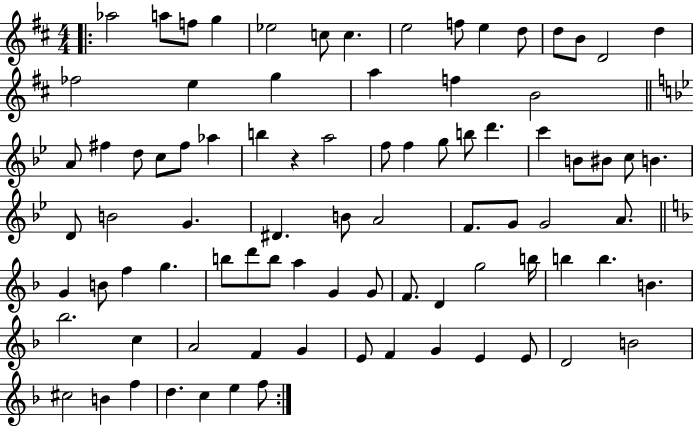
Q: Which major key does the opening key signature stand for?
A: D major